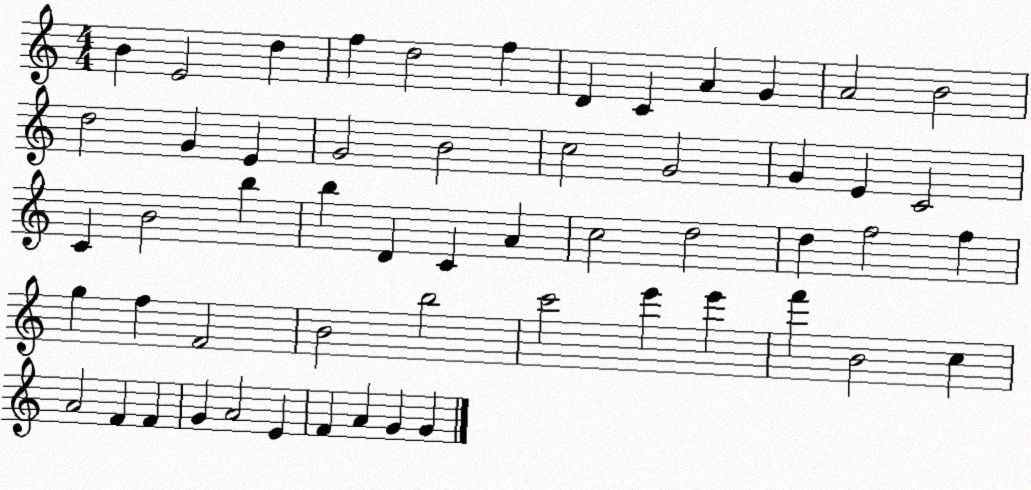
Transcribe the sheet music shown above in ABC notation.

X:1
T:
M:4/4
L:1/8
K:C
B2 E4 d2 | f2 d4 f2 | D2 C2 A2 G2 | A4 B4 |
d4 G2 E2 | G4 B4 | c4 G4 | G2 E2 C4 |
C2 B4 b2 | b2 D2 C2 A2 | c4 d4 | d2 f4 f2 |
g2 f2 F4 | B4 b4 | c'4 e'2 e'2 | f'2 B4 c2 |
A4 F2 F2 | G2 A4 E2 | F2 A2 G2 G2 |]